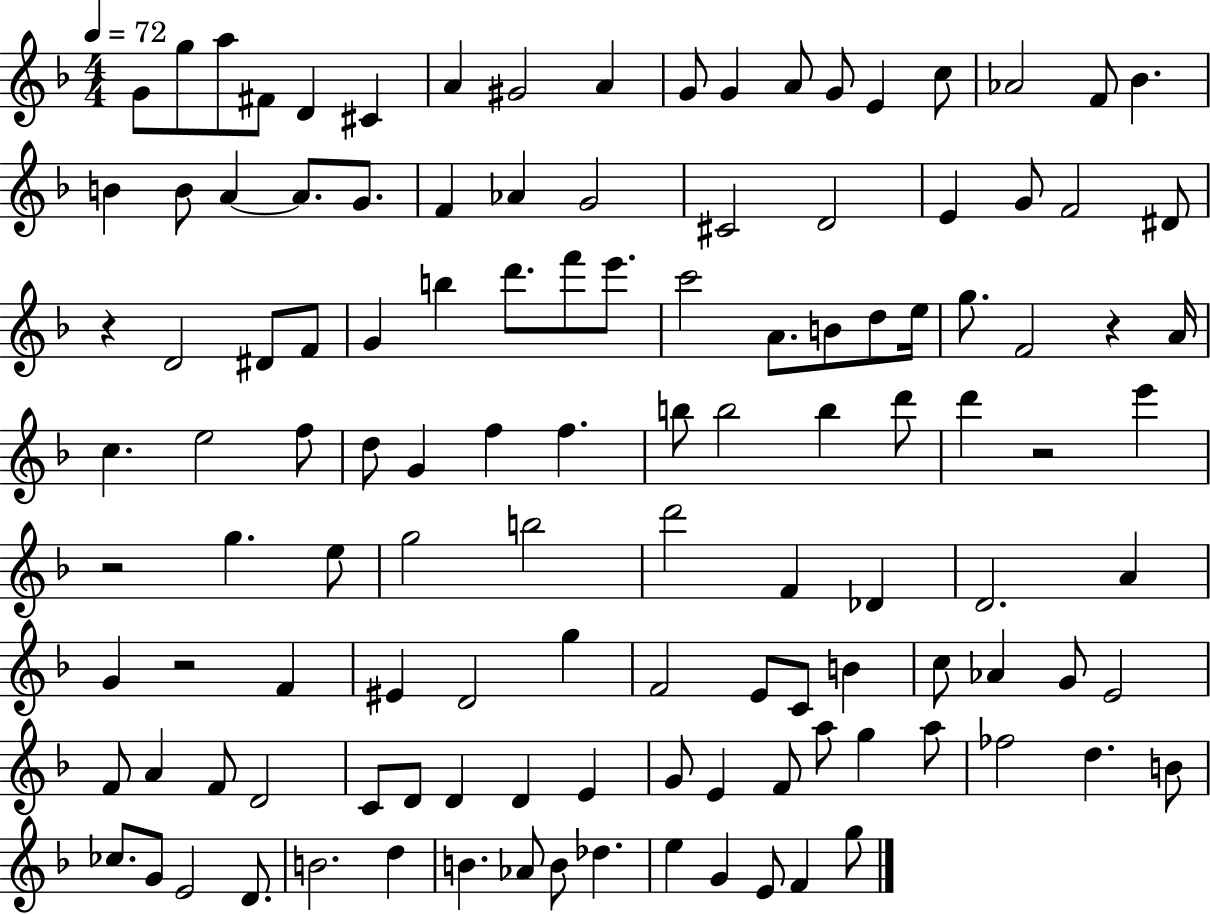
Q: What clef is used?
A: treble